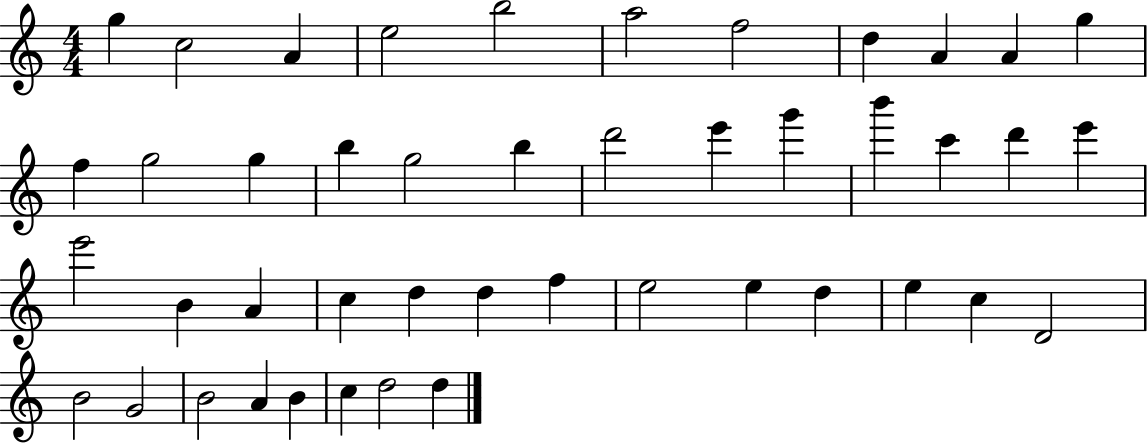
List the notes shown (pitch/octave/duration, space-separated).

G5/q C5/h A4/q E5/h B5/h A5/h F5/h D5/q A4/q A4/q G5/q F5/q G5/h G5/q B5/q G5/h B5/q D6/h E6/q G6/q B6/q C6/q D6/q E6/q E6/h B4/q A4/q C5/q D5/q D5/q F5/q E5/h E5/q D5/q E5/q C5/q D4/h B4/h G4/h B4/h A4/q B4/q C5/q D5/h D5/q